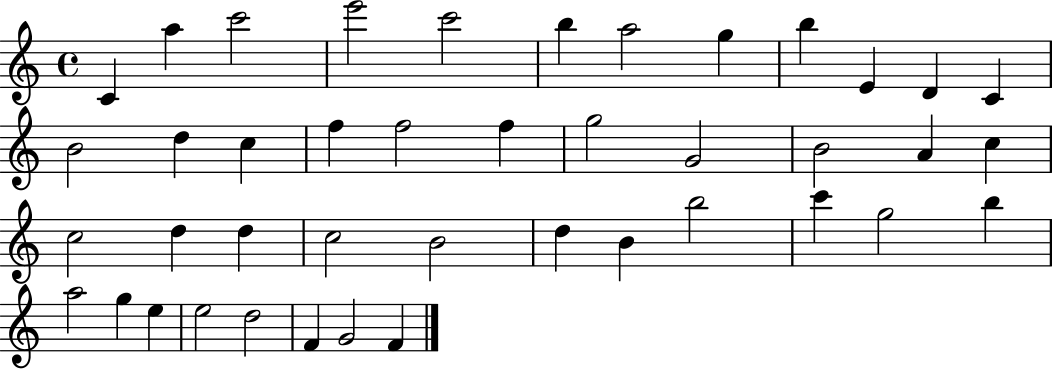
C4/q A5/q C6/h E6/h C6/h B5/q A5/h G5/q B5/q E4/q D4/q C4/q B4/h D5/q C5/q F5/q F5/h F5/q G5/h G4/h B4/h A4/q C5/q C5/h D5/q D5/q C5/h B4/h D5/q B4/q B5/h C6/q G5/h B5/q A5/h G5/q E5/q E5/h D5/h F4/q G4/h F4/q